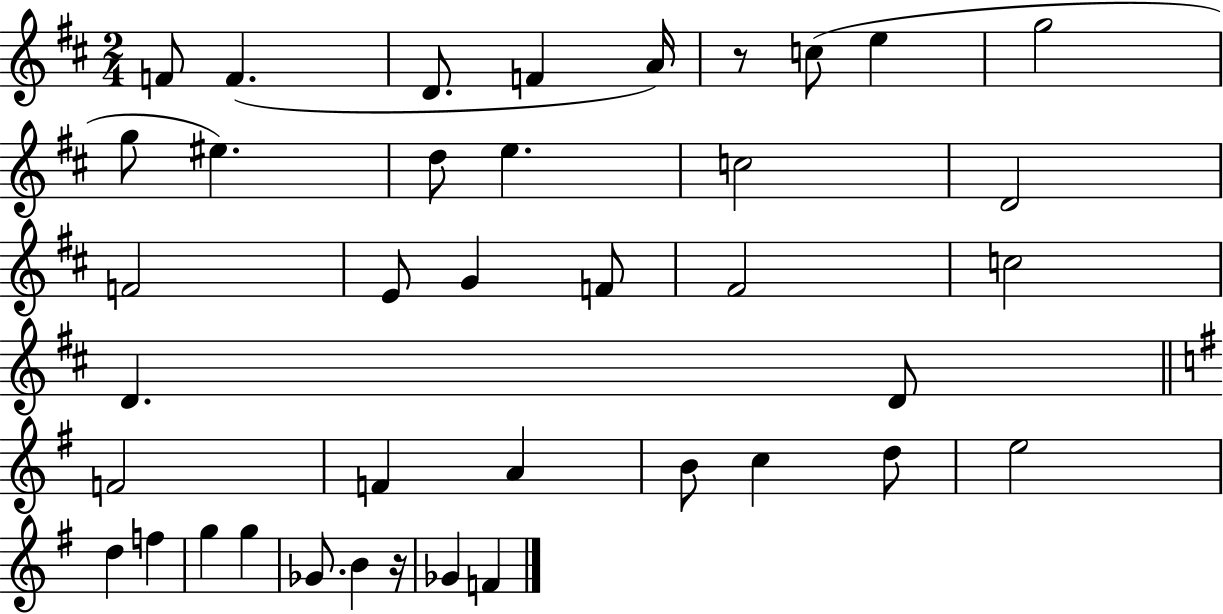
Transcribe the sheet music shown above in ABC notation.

X:1
T:
M:2/4
L:1/8
K:D
=F (=F3 | D3/2 =F2 A/2) | z (=c e2 | g4 |
g ^e3) | d e3 | =c4 | D4 |
=F4 | E G2 =F | F4 | =c4 |
D3 D ||
K:Em
=F4 | =F2 A2 | B c2 d | e4 |
d2 =f2 | g2 g2 | _G3/2 B2 z/2 | _G2 =F2 |]